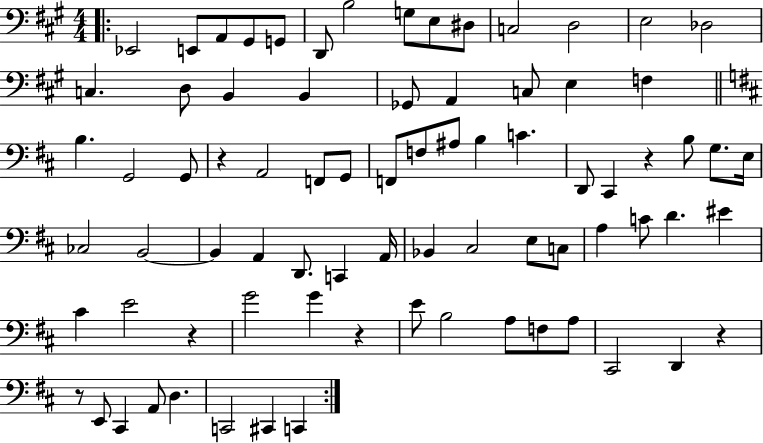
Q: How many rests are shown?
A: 6